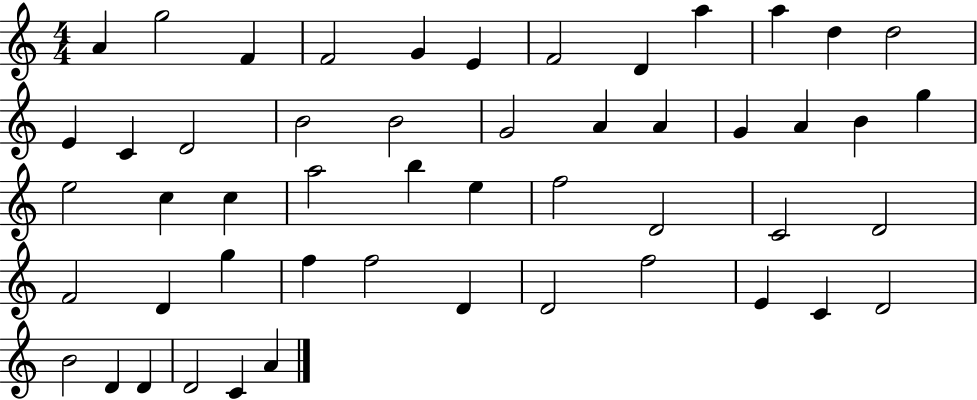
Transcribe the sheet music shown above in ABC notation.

X:1
T:
M:4/4
L:1/8
K:C
A2 g4 F2 | F4 G2 E2 | F4 D2 a2 | a2 d2 d4 |
E2 C2 D4 | B4 B4 | G4 A2 A2 | G2 A2 B2 g2 |
e4 c2 c2 | a4 b2 e2 | f4 D4 | C4 D4 |
F4 D2 g2 | f2 f4 D2 | D4 f4 | E2 C2 D4 |
B4 D2 D2 | D4 C2 A2 |]